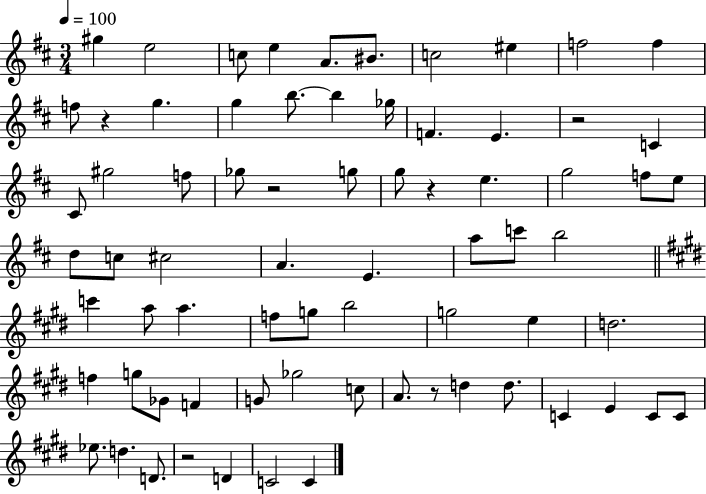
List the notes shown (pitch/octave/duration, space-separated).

G#5/q E5/h C5/e E5/q A4/e. B#4/e. C5/h E#5/q F5/h F5/q F5/e R/q G5/q. G5/q B5/e. B5/q Gb5/s F4/q. E4/q. R/h C4/q C#4/e G#5/h F5/e Gb5/e R/h G5/e G5/e R/q E5/q. G5/h F5/e E5/e D5/e C5/e C#5/h A4/q. E4/q. A5/e C6/e B5/h C6/q A5/e A5/q. F5/e G5/e B5/h G5/h E5/q D5/h. F5/q G5/e Gb4/e F4/q G4/e Gb5/h C5/e A4/e. R/e D5/q D5/e. C4/q E4/q C4/e C4/e Eb5/e. D5/q. D4/e. R/h D4/q C4/h C4/q